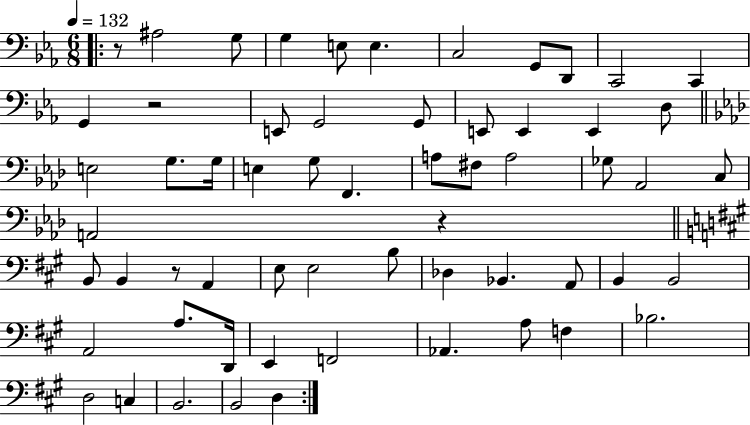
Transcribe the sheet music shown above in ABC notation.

X:1
T:
M:6/8
L:1/8
Q:1/4=132
K:Eb clef=bass
|: z ^A,4 G, | G,2 =E, =E,3 | C,4 G,, D,, | C,,4 C,,2 |
G,,2 z4 | =E,, G,,4 G,, | =E,, =E,,2 =E,,2 D, ||
K:Ab clef=bass
=E,4 G,3/2 G,/2 | =E,2 G, F,,3 | =A, ^F, =A,4 | _G, A,,4 C, |
=A,,4 z2 ||
K:A clef=bass
B,, B,,2 z A,,2 | E, E,4 B, | _D,2 _B,,3 A,, | B,,2 B,,4 |
A,,4 A,3/2 D,,/2 | E,,2 =F,,4 | _A,,3 =A, =F,2 | _B,6 |
D,4 =C,2 | B,,6 | B,,4 D,2 :|